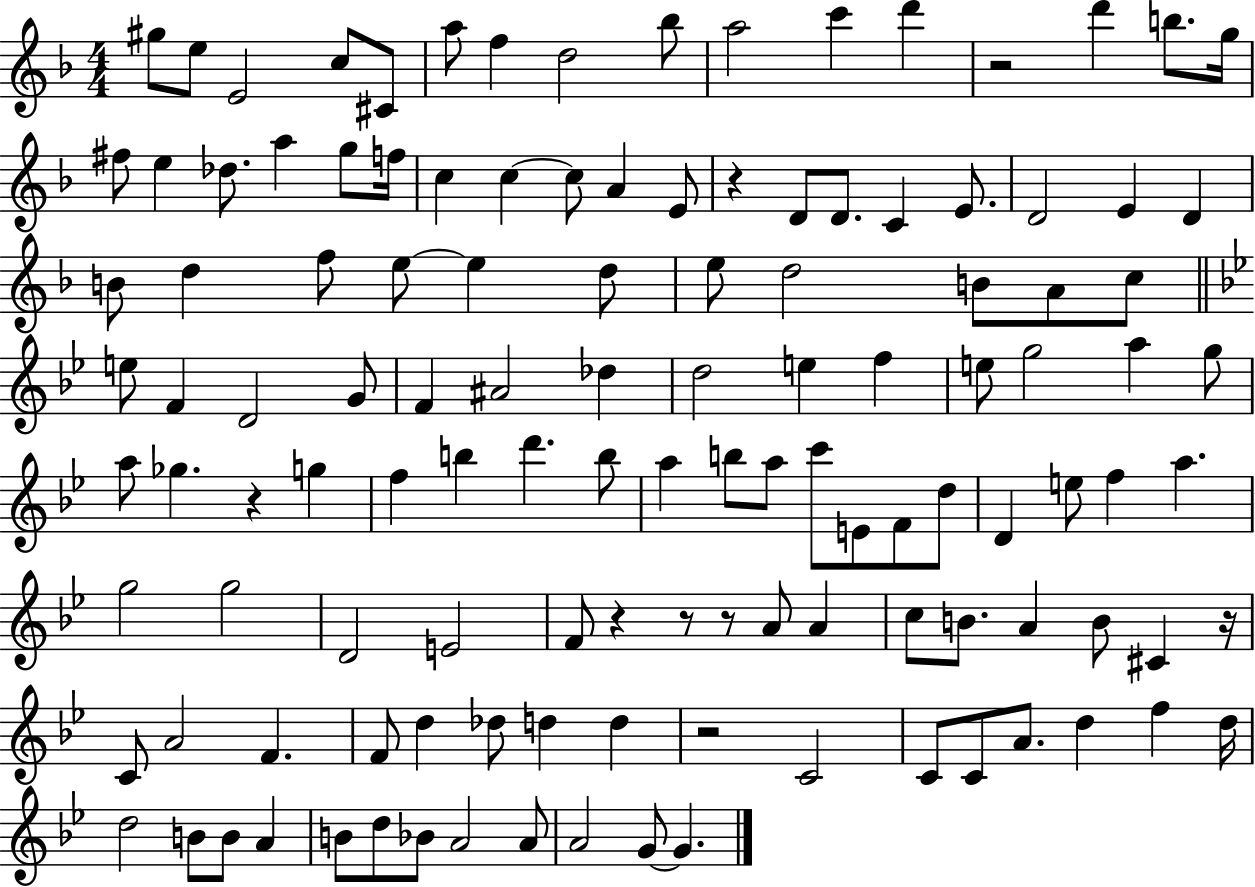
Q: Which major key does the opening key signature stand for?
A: F major